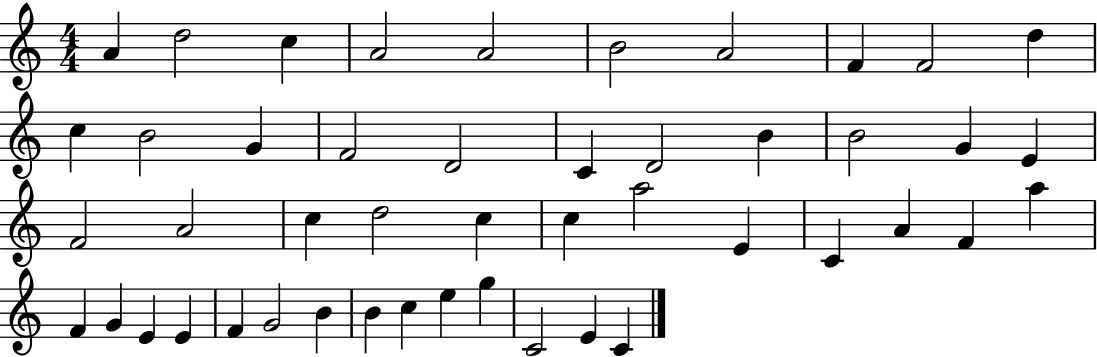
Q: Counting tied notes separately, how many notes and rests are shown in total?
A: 47